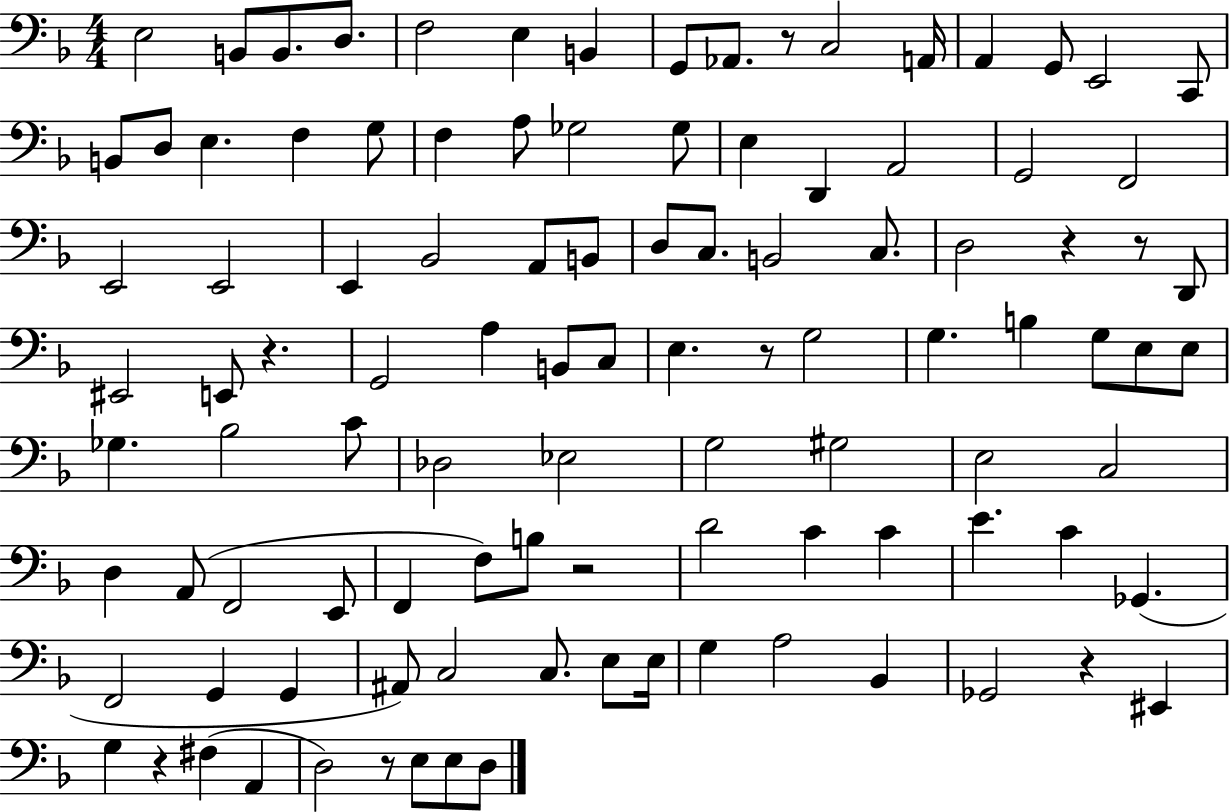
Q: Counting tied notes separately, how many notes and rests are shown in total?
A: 105